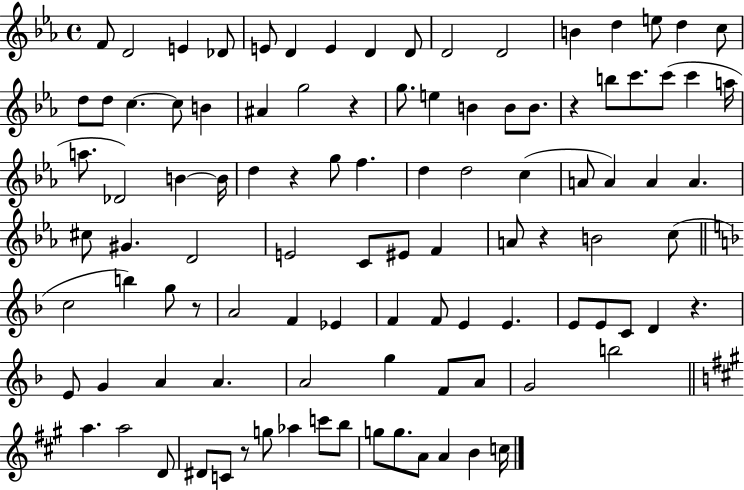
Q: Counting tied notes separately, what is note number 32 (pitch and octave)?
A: C6